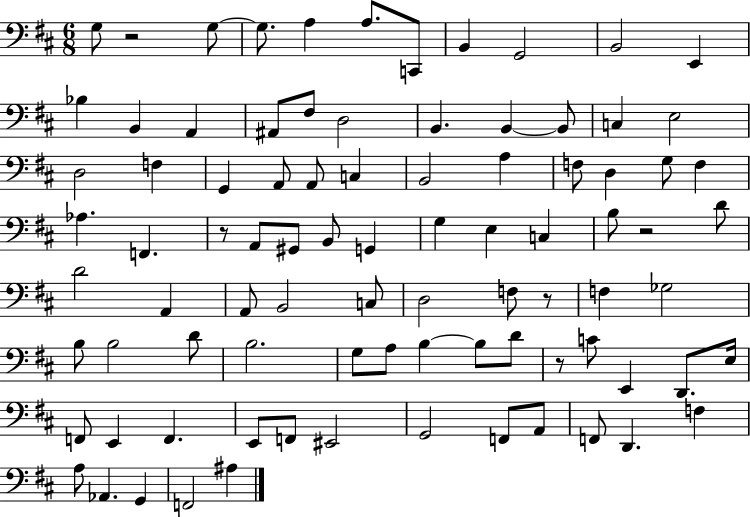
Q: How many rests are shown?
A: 5